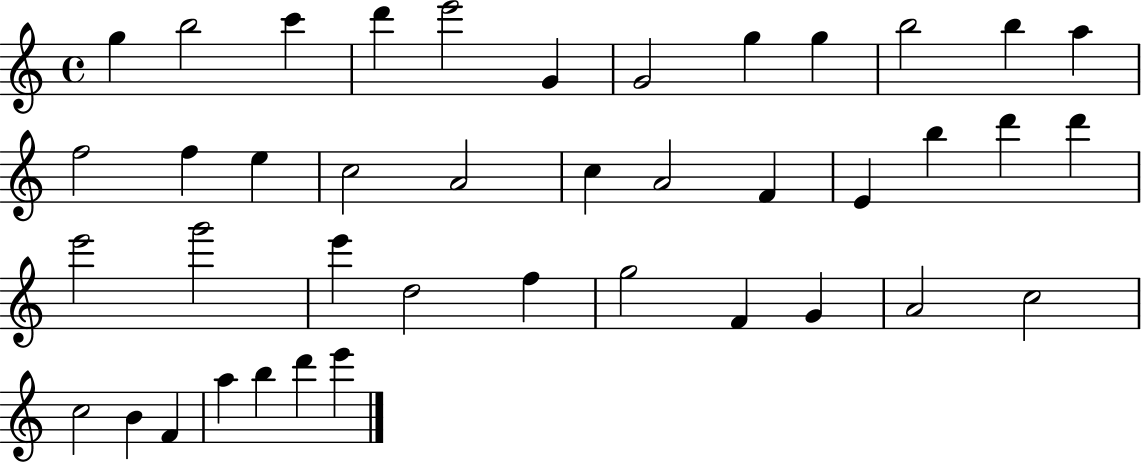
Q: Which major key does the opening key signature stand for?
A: C major